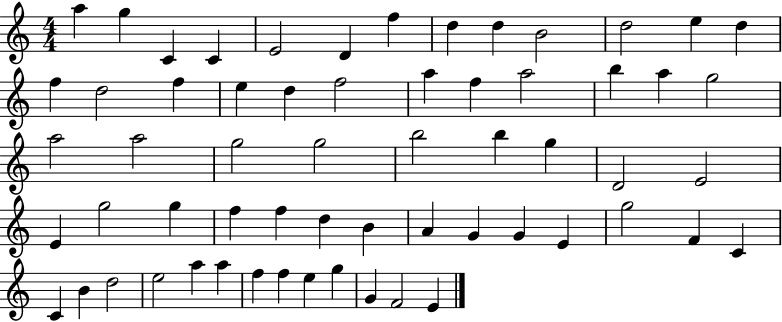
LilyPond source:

{
  \clef treble
  \numericTimeSignature
  \time 4/4
  \key c \major
  a''4 g''4 c'4 c'4 | e'2 d'4 f''4 | d''4 d''4 b'2 | d''2 e''4 d''4 | \break f''4 d''2 f''4 | e''4 d''4 f''2 | a''4 f''4 a''2 | b''4 a''4 g''2 | \break a''2 a''2 | g''2 g''2 | b''2 b''4 g''4 | d'2 e'2 | \break e'4 g''2 g''4 | f''4 f''4 d''4 b'4 | a'4 g'4 g'4 e'4 | g''2 f'4 c'4 | \break c'4 b'4 d''2 | e''2 a''4 a''4 | f''4 f''4 e''4 g''4 | g'4 f'2 e'4 | \break \bar "|."
}